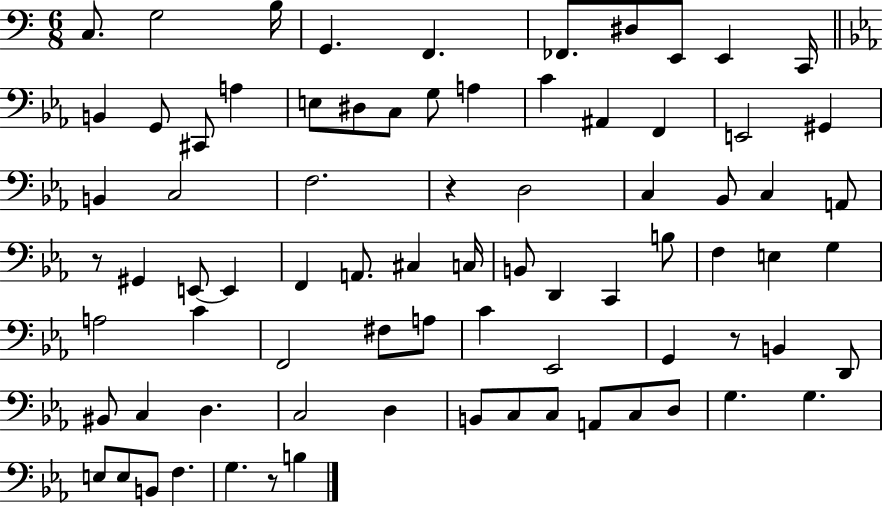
C3/e. G3/h B3/s G2/q. F2/q. Fb2/e. D#3/e E2/e E2/q C2/s B2/q G2/e C#2/e A3/q E3/e D#3/e C3/e G3/e A3/q C4/q A#2/q F2/q E2/h G#2/q B2/q C3/h F3/h. R/q D3/h C3/q Bb2/e C3/q A2/e R/e G#2/q E2/e E2/q F2/q A2/e. C#3/q C3/s B2/e D2/q C2/q B3/e F3/q E3/q G3/q A3/h C4/q F2/h F#3/e A3/e C4/q Eb2/h G2/q R/e B2/q D2/e B#2/e C3/q D3/q. C3/h D3/q B2/e C3/e C3/e A2/e C3/e D3/e G3/q. G3/q. E3/e E3/e B2/e F3/q. G3/q. R/e B3/q